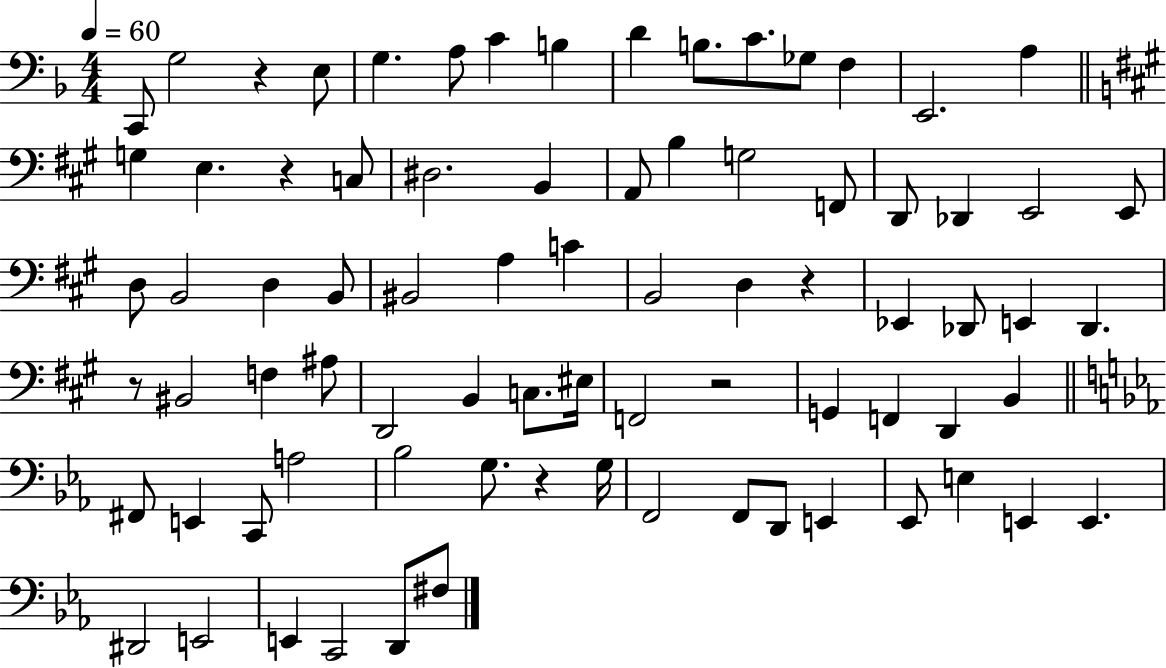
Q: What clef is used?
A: bass